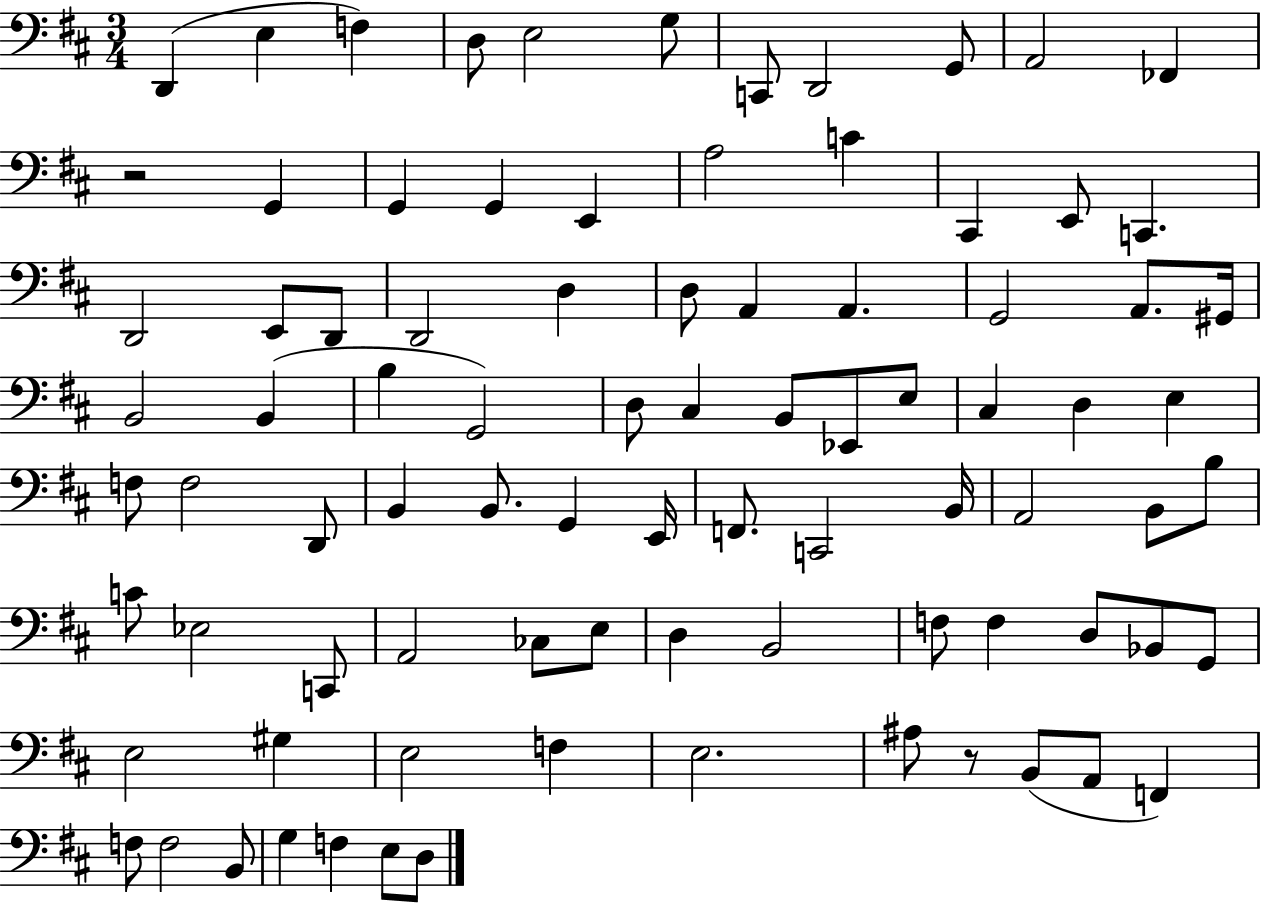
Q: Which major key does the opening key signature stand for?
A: D major